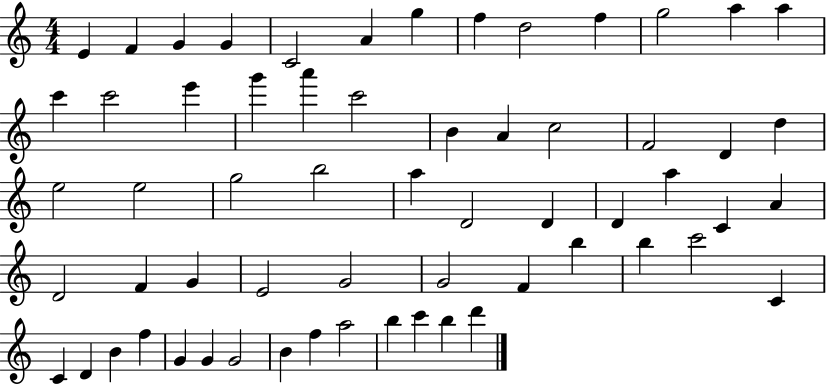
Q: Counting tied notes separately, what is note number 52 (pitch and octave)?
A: G4